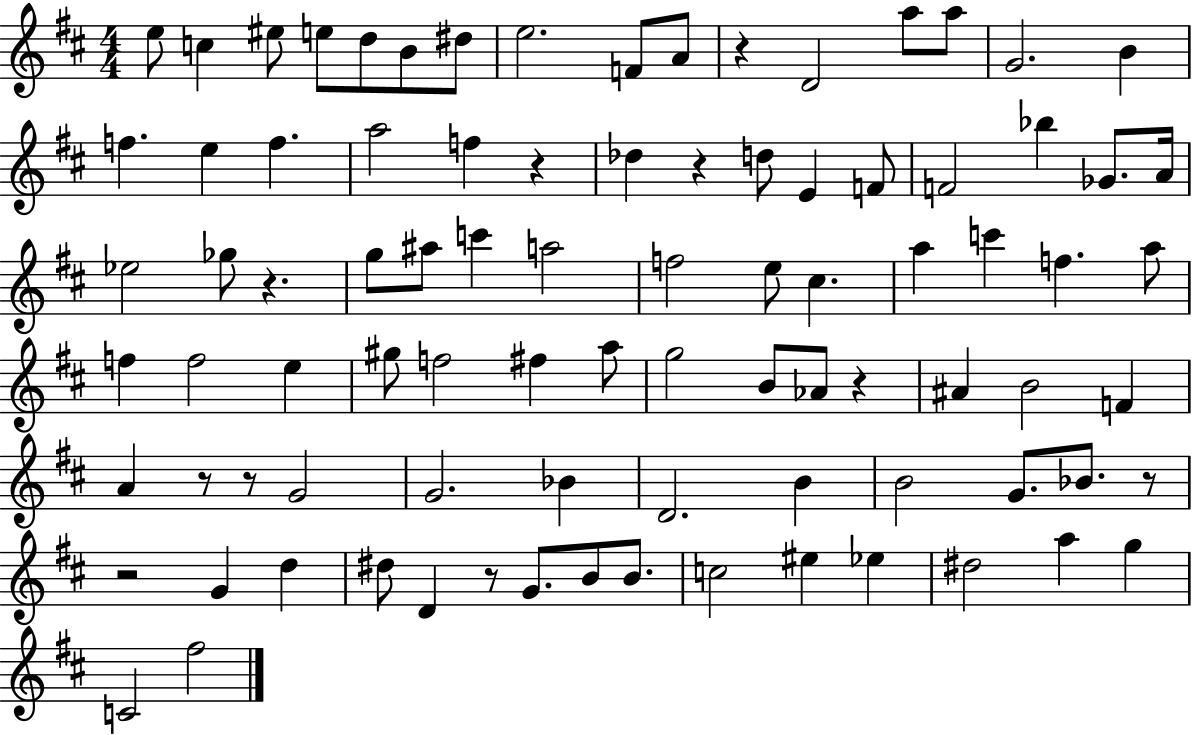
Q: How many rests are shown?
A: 10